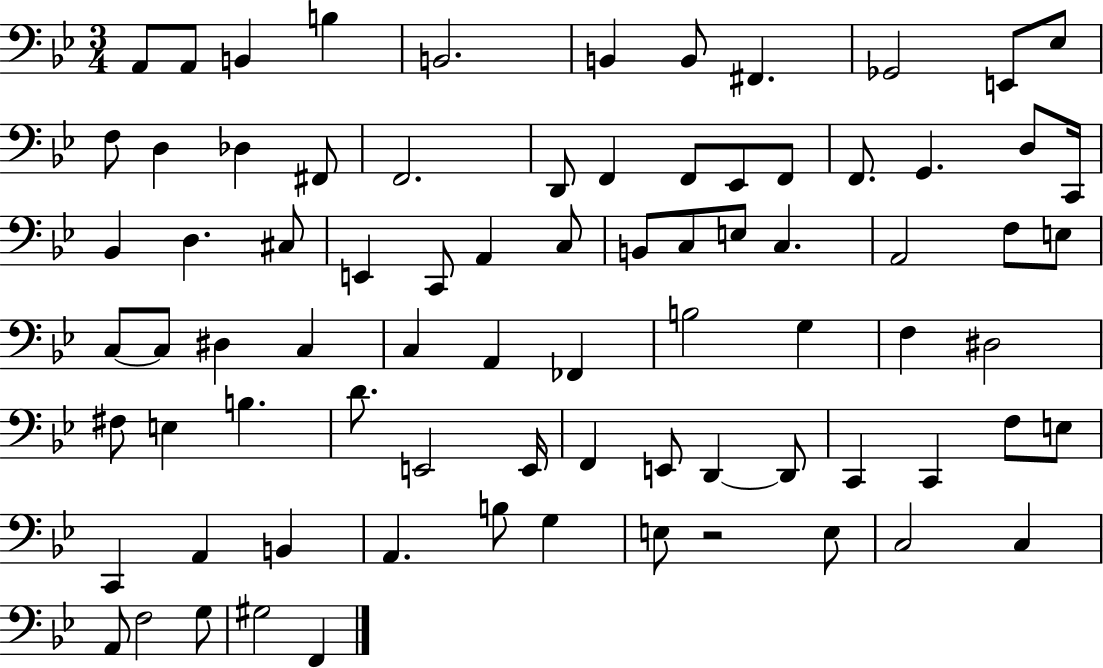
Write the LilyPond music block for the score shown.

{
  \clef bass
  \numericTimeSignature
  \time 3/4
  \key bes \major
  a,8 a,8 b,4 b4 | b,2. | b,4 b,8 fis,4. | ges,2 e,8 ees8 | \break f8 d4 des4 fis,8 | f,2. | d,8 f,4 f,8 ees,8 f,8 | f,8. g,4. d8 c,16 | \break bes,4 d4. cis8 | e,4 c,8 a,4 c8 | b,8 c8 e8 c4. | a,2 f8 e8 | \break c8~ c8 dis4 c4 | c4 a,4 fes,4 | b2 g4 | f4 dis2 | \break fis8 e4 b4. | d'8. e,2 e,16 | f,4 e,8 d,4~ d,8 | c,4 c,4 f8 e8 | \break c,4 a,4 b,4 | a,4. b8 g4 | e8 r2 e8 | c2 c4 | \break a,8 f2 g8 | gis2 f,4 | \bar "|."
}